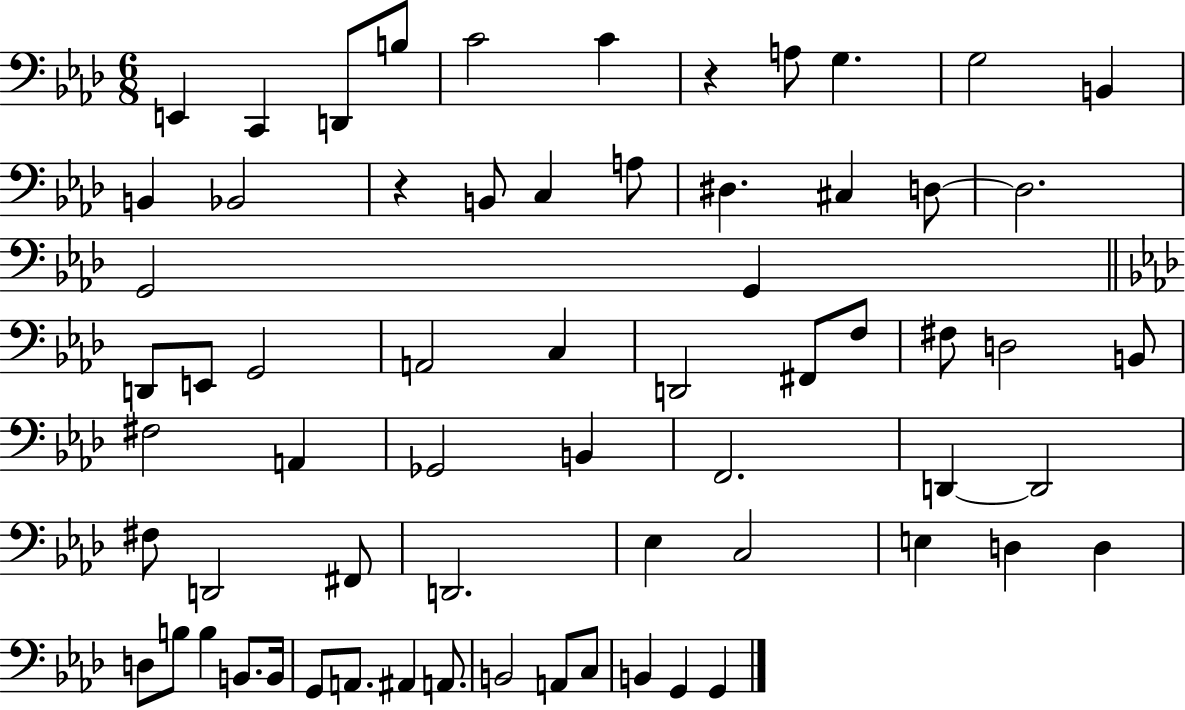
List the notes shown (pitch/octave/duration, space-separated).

E2/q C2/q D2/e B3/e C4/h C4/q R/q A3/e G3/q. G3/h B2/q B2/q Bb2/h R/q B2/e C3/q A3/e D#3/q. C#3/q D3/e D3/h. G2/h G2/q D2/e E2/e G2/h A2/h C3/q D2/h F#2/e F3/e F#3/e D3/h B2/e F#3/h A2/q Gb2/h B2/q F2/h. D2/q D2/h F#3/e D2/h F#2/e D2/h. Eb3/q C3/h E3/q D3/q D3/q D3/e B3/e B3/q B2/e. B2/s G2/e A2/e. A#2/q A2/e. B2/h A2/e C3/e B2/q G2/q G2/q